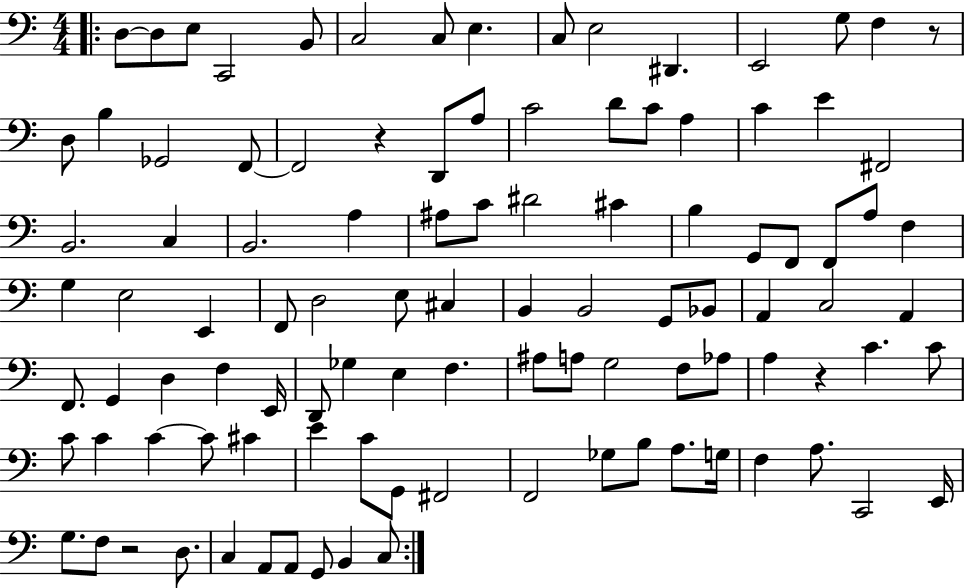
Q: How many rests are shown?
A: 4